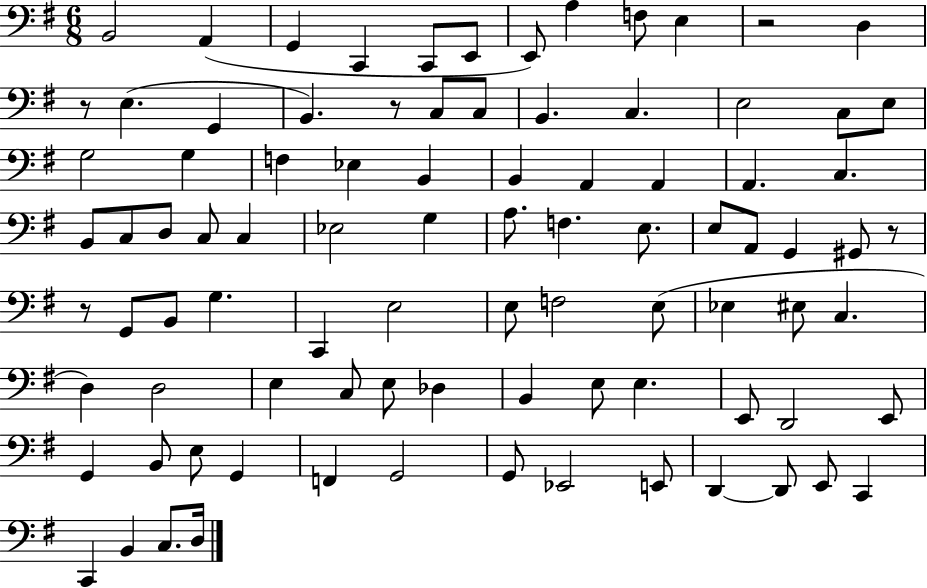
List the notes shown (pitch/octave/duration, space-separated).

B2/h A2/q G2/q C2/q C2/e E2/e E2/e A3/q F3/e E3/q R/h D3/q R/e E3/q. G2/q B2/q. R/e C3/e C3/e B2/q. C3/q. E3/h C3/e E3/e G3/h G3/q F3/q Eb3/q B2/q B2/q A2/q A2/q A2/q. C3/q. B2/e C3/e D3/e C3/e C3/q Eb3/h G3/q A3/e. F3/q. E3/e. E3/e A2/e G2/q G#2/e R/e R/e G2/e B2/e G3/q. C2/q E3/h E3/e F3/h E3/e Eb3/q E#3/e C3/q. D3/q D3/h E3/q C3/e E3/e Db3/q B2/q E3/e E3/q. E2/e D2/h E2/e G2/q B2/e E3/e G2/q F2/q G2/h G2/e Eb2/h E2/e D2/q D2/e E2/e C2/q C2/q B2/q C3/e. D3/s